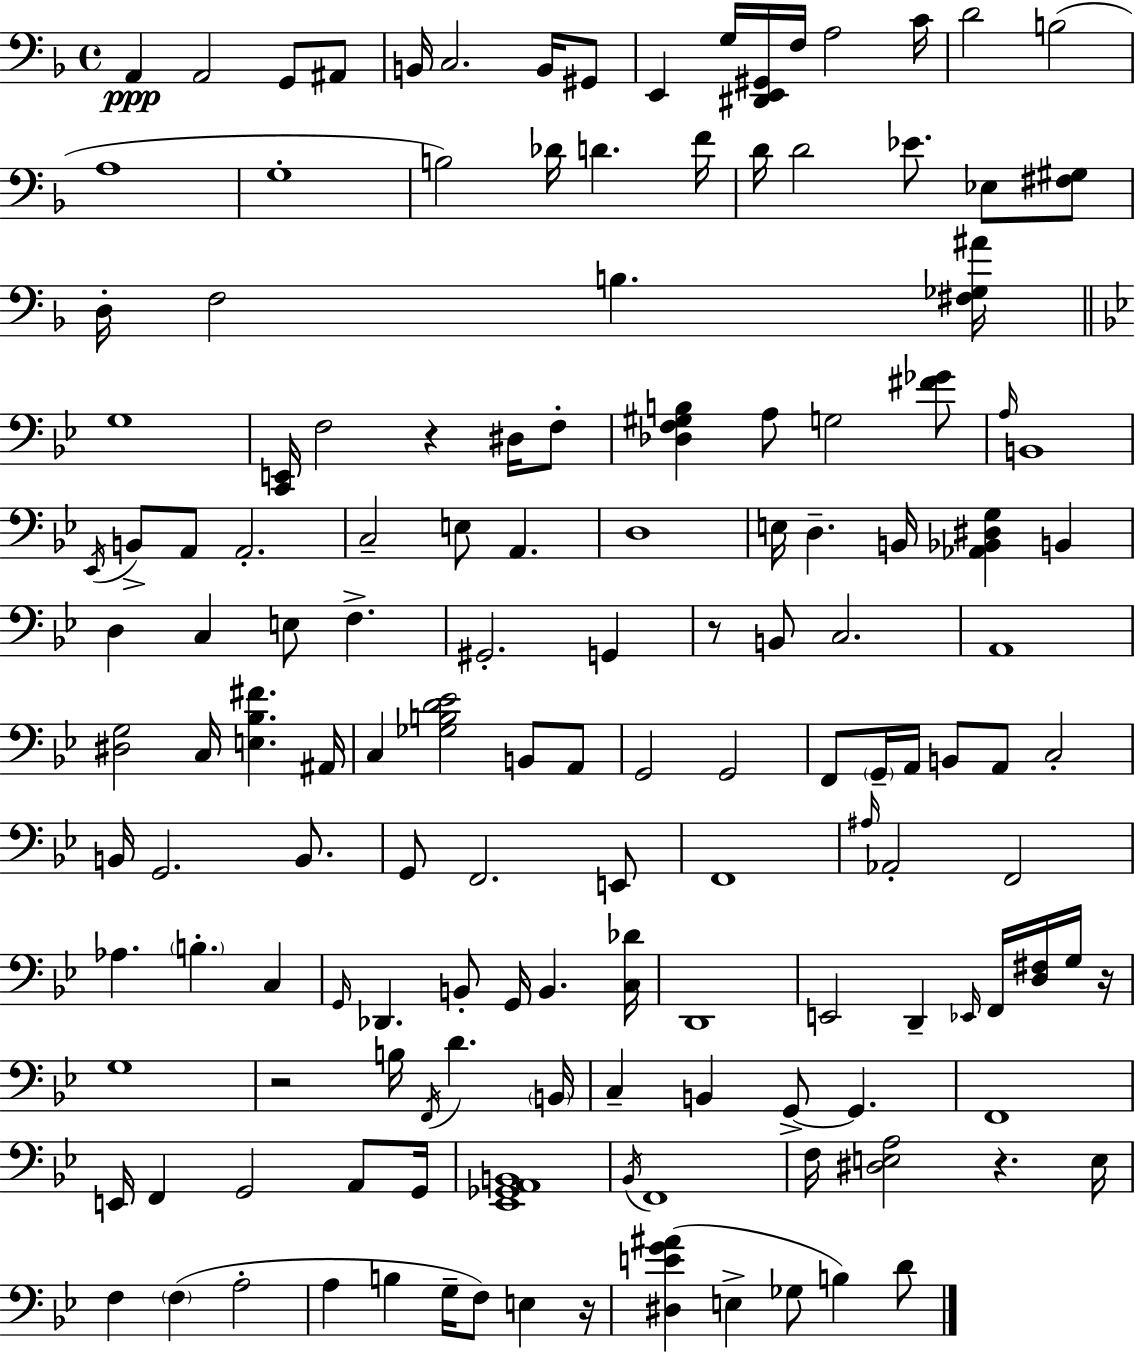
X:1
T:
M:C
L:1/8
K:F clef=bass
!ppp!A,,2 A,,4 G,, ^A,, | =B,,/2 C,6 =B,,/2 ^G,, | E,,2 G,/2 [^D,,E,,^G,,]/2 F,/2 A,4 C/2 | D4 (=B,4 |
A,8 | .G,8 | =B,4) _D/2 =D3 F/2 | D/2 D4 _E3/2 _E, [^F,^G,] |
.D,/2 F,4 =B,3 [^F,_G,^A]/2 ||
K:Gm clef=bass
G,8 | [C,,=E,,]/2 F,4 z2 ^D,/2 .F, | [_D,F,^G,=B,]2 A, =G,4 [^F_G] | {A,/2} =B,,8 |
{/E,,/2} !accent!=B,, A,, .A,,6 | !tenuto!C,4 =E, A,,3 | D,8 | =E,/2 !tenuto!D,3 =B,,/2 [_A,,_B,,^D,G,]2 =B,,2 |
D,2 C,2 =E, !accent!F,3 | .^G,,6 =G,,2 | z =B,, C,6 | A,,8 |
[^D,G,]4 C,/2 [=E,B,^F]3 ^A,,/2 | C,2 [_G,=B,DE]4 =B,, A,, | G,,4 G,,4 | F,, !tenuto!G,,/2 A,,/2 =B,, A,, .C,4 |
=B,,/2 G,,6 =B,,3/2 | G,, F,,6 =E,, | F,,8 | {^A,/2} ._A,,4 F,,4 |
_A,3 .=B,3 C,2 | {G,,/2} _D,,3 .=B,, G,,/2 =B,,3 [C,_D]/2 | D,,8 | =E,,4 !tenuto!D,,2 {_E,,/2} F,,/2 [D,^F,]/2 G,/2 z/2 |
G,8 | z4 =B,/2 {/F,,/2} D3 =B,,/2 | !tenuto!C,2 =B,,2 !accent!G,,- G,,3 | F,,8 |
=E,,/2 F,,2 G,,4 A,, G,,/2 | [E,,_G,,A,,=B,,]8 | {/B,,/2} F,,8 | F,/2 [^D,=E,A,]4 z3 =E,/2 |
F,2 (F,2 .A,4 | A,2 =B,2 !tenuto!G,/2 F,) =E,2 z/2 | ([^D,=EG^A]2 !accent!=E,2 _G, =B,2) =D |]